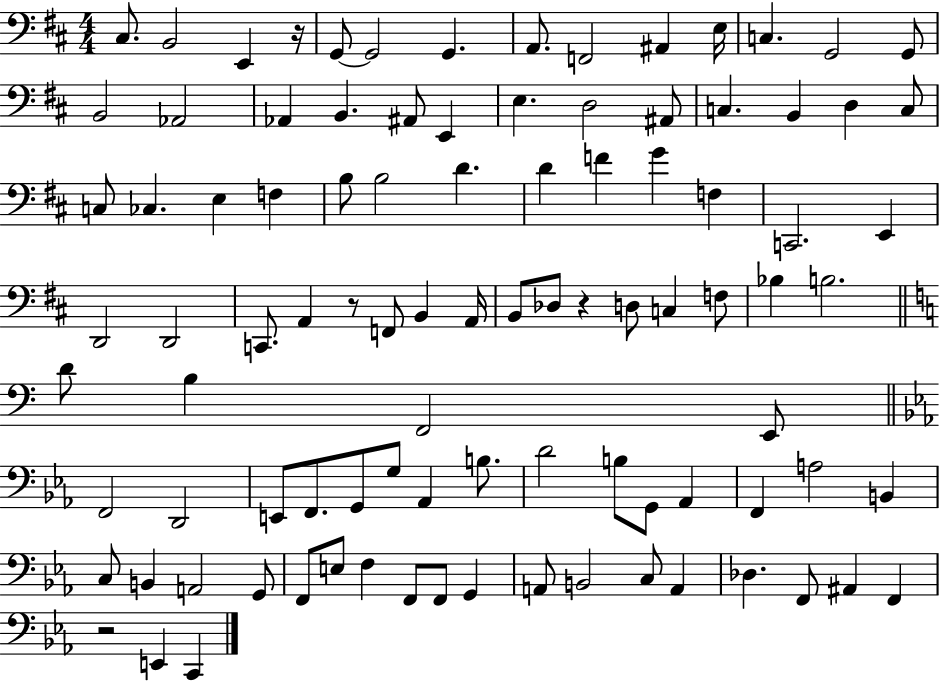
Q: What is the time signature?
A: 4/4